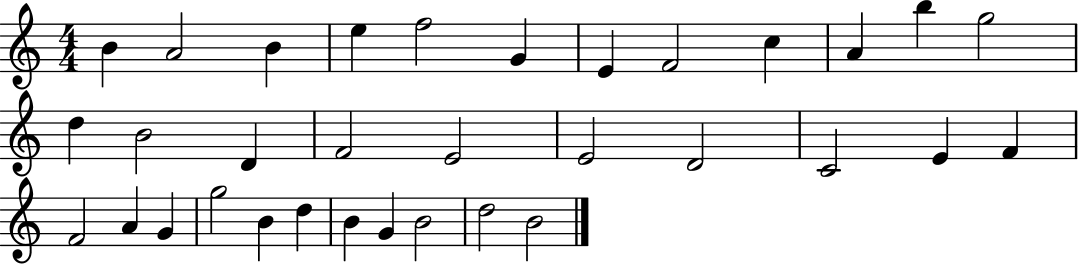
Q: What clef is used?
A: treble